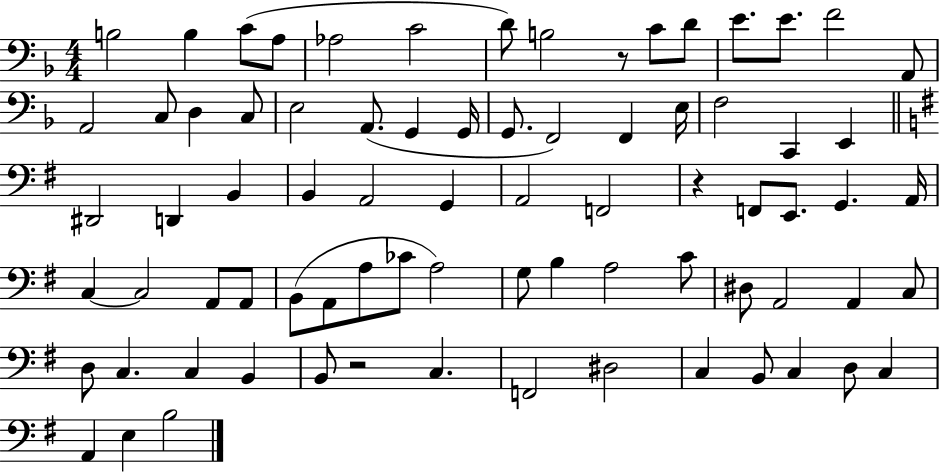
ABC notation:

X:1
T:
M:4/4
L:1/8
K:F clef=bass
=B,4 =B,2 (C A, | _A,4 C4 | D) =B,4 z C D | E3/2 E3/2 F4 A,, |
A,,4 C, D,2 C, | E,4 (A,,3/2 G,,2 G,,/2 | G,,3/2 F,,4) F,,2 E,/2 | F,4 C,,2 E,,2 ||
K:G clef=bass
^D,,4 =D,,2 B,,2 | B,,2 A,,4 G,,2 | A,,4 =F,,4 | z2 =F,, E,,3/2 G,,3 A,,/2 |
C,2- C,4 A,, A,, | (B,, A,, A, _C A,4) | G, B,2 A,4 C | ^D, A,,4 A,,2 C, |
D, C,3 C,2 B,,2 | B,, z4 C,3 | =F,,4 ^D,4 | C,2 B,, C,2 D, C,2 |
A,,2 E,2 B,4 |]